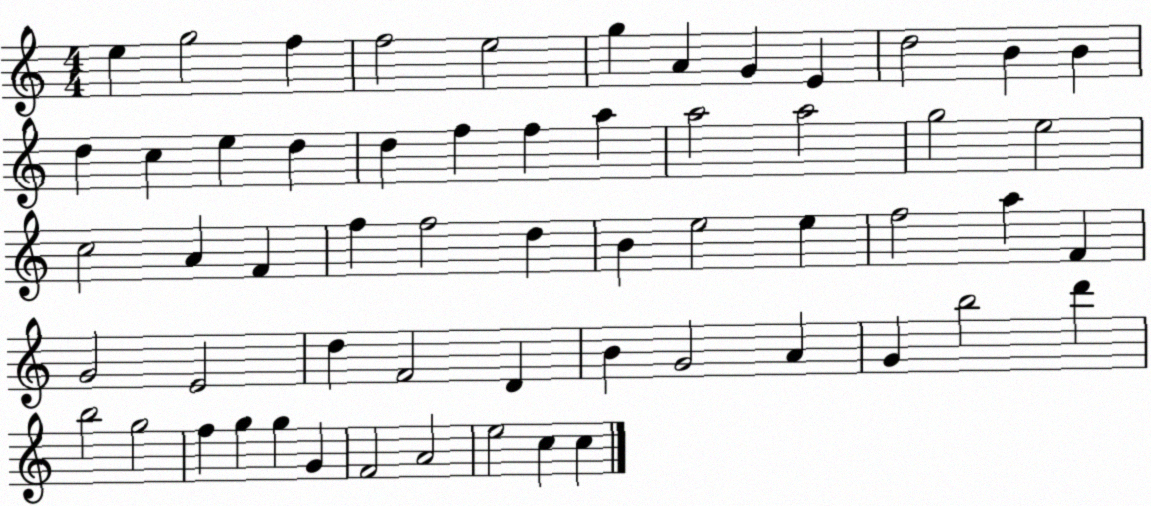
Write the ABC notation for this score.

X:1
T:
M:4/4
L:1/8
K:C
e2 g4 f2 | f4 e4 | g2 A2 G2 E2 | d4 B2 B2 |
d2 c2 e2 d2 | d2 f2 f2 a2 | a4 a4 | g4 e4 |
c4 A2 F2 | f2 f4 d2 | B2 e4 e2 | f4 a2 F2 |
G4 E4 | d2 F4 D2 | B2 G4 A2 | G2 b4 d'2 |
b4 g4 | f2 g2 g2 G2 | F4 A4 | e4 c2 c2 |]